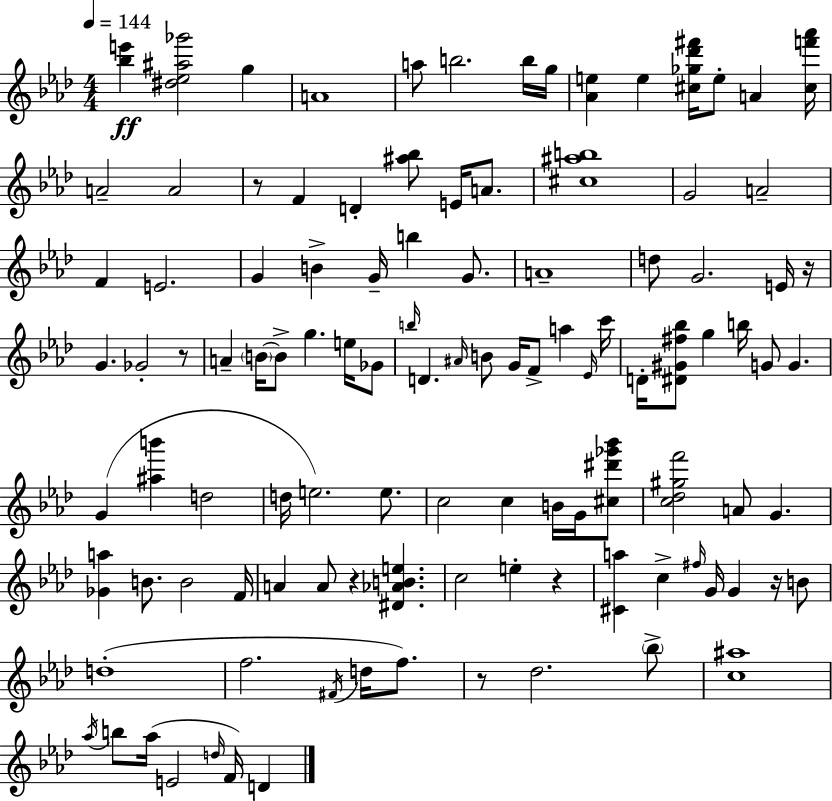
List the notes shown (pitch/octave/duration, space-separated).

[Bb5,E6]/q [D#5,Eb5,A#5,Gb6]/h G5/q A4/w A5/e B5/h. B5/s G5/s [Ab4,E5]/q E5/q [C#5,Gb5,Db6,F#6]/s E5/e A4/q [C#5,F6,Ab6]/s A4/h A4/h R/e F4/q D4/q [A#5,Bb5]/e E4/s A4/e. [C#5,A#5,B5]/w G4/h A4/h F4/q E4/h. G4/q B4/q G4/s B5/q G4/e. A4/w D5/e G4/h. E4/s R/s G4/q. Gb4/h R/e A4/q B4/s B4/e G5/q. E5/s Gb4/e {B5/s} D4/q. {A#4/s} B4/e G4/s F4/e A5/q {Eb4/s} C6/s D4/s [D#4,G#4,F#5,Bb5]/e G5/q B5/s G4/e G4/q. G4/q [A#5,B6]/q D5/h D5/s E5/h. E5/e. C5/h C5/q B4/s G4/s [C#5,D#6,Gb6,Bb6]/e [C5,Db5,G#5,F6]/h A4/e G4/q. [Gb4,A5]/q B4/e. B4/h F4/s A4/q A4/e R/q [D#4,Ab4,B4,E5]/q. C5/h E5/q R/q [C#4,A5]/q C5/q {F#5/s} G4/s G4/q R/s B4/e D5/w F5/h. {F#4/s} D5/s F5/e. R/e Db5/h. Bb5/e [C5,A#5]/w {Ab5/s} B5/e Ab5/s E4/h {D5/s} F4/s D4/q